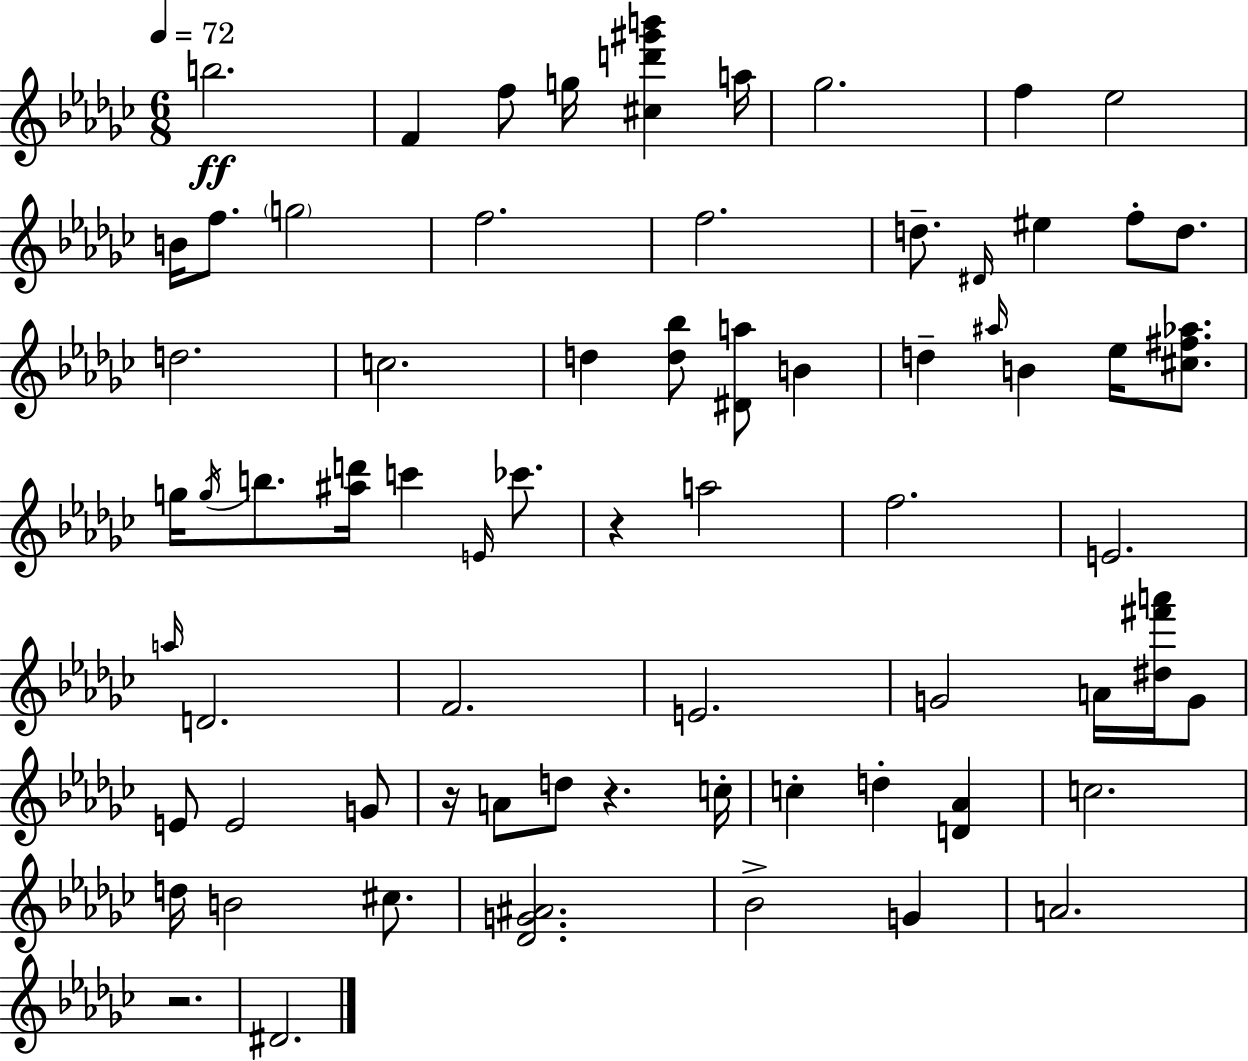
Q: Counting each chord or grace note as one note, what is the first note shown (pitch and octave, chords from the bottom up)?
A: B5